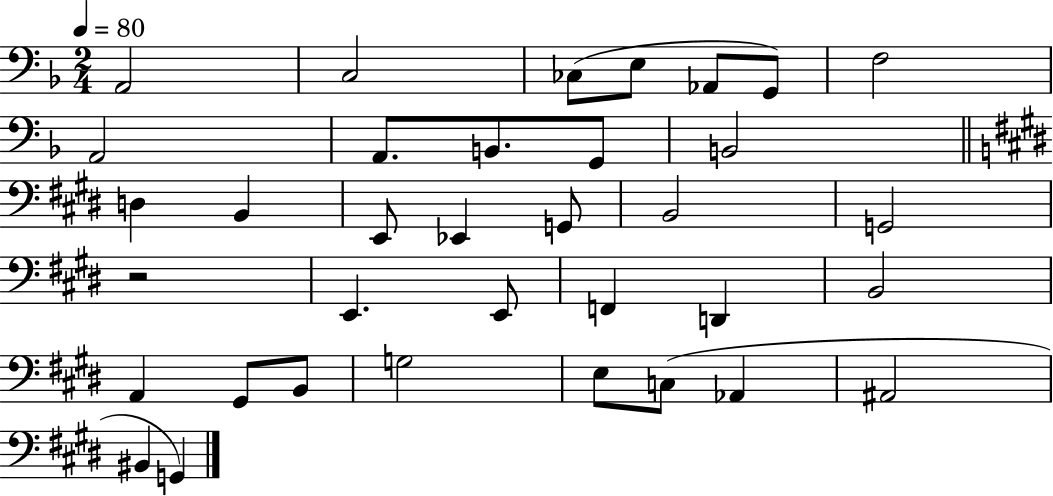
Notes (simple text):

A2/h C3/h Cb3/e E3/e Ab2/e G2/e F3/h A2/h A2/e. B2/e. G2/e B2/h D3/q B2/q E2/e Eb2/q G2/e B2/h G2/h R/h E2/q. E2/e F2/q D2/q B2/h A2/q G#2/e B2/e G3/h E3/e C3/e Ab2/q A#2/h B#2/q G2/q